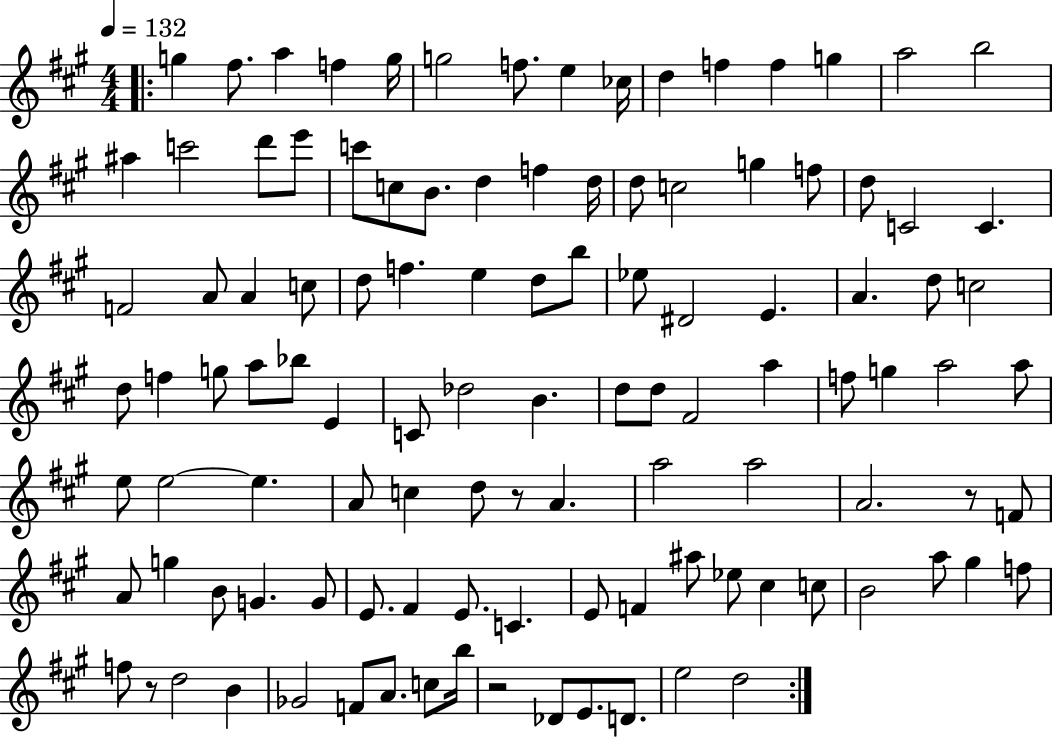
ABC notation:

X:1
T:
M:4/4
L:1/8
Q:1/4=132
K:A
|: =g2 f3/2 a2 =f2 =g/2 | =g4 =f3/2 e2 _c/2 | d2 =f2 =f2 =g2 | a4 b4 |
^a2 =c'4 d' e' | =c' =c B3/2 d2 =f2 d/2 | d =c4 =g2 =f | d =C4 =C3 |
=F4 A A2 =c | d =f3 e2 d b | _e ^D4 =E3 | A3 d =c4 |
d =f2 =g a _b E2 | =C _d4 B3 | d d F4 a2 | =f =g2 a4 a |
e e4- e3 | A =c2 d z A3 | a4 a4 | A6 z =F |
A =g2 B =G3 =G | E3/2 F2 E3/2 =C3 | E =F2 ^a _e c2 =c | B4 a g2 =f |
=f z d4 B2 | _G4 =F A3/2 =c b/2 | z4 _D E3/2 =D3/2 | e4 d4 :|